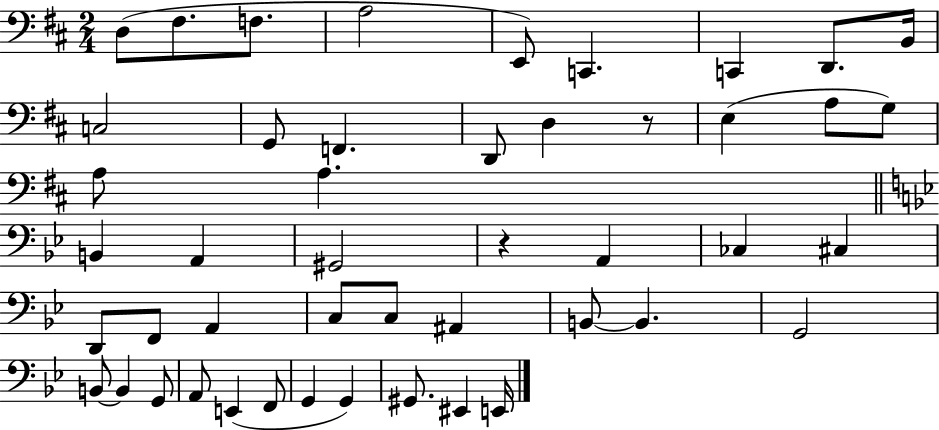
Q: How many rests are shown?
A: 2